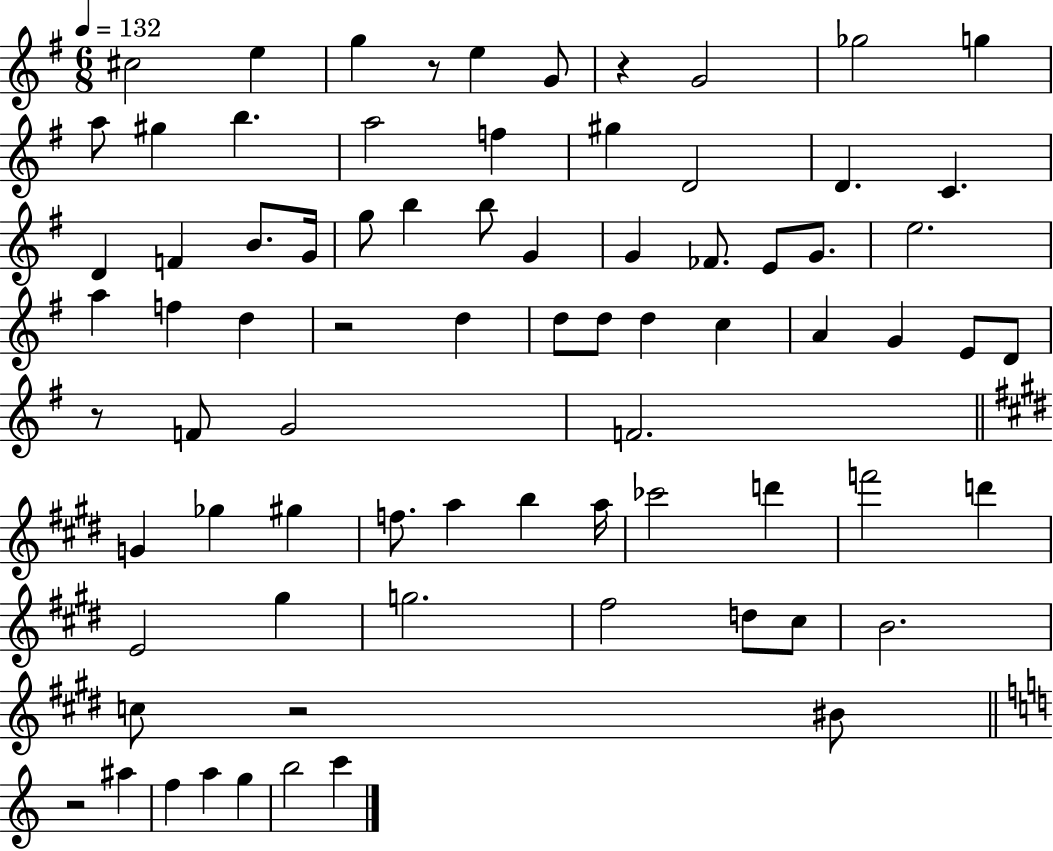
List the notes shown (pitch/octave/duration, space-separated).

C#5/h E5/q G5/q R/e E5/q G4/e R/q G4/h Gb5/h G5/q A5/e G#5/q B5/q. A5/h F5/q G#5/q D4/h D4/q. C4/q. D4/q F4/q B4/e. G4/s G5/e B5/q B5/e G4/q G4/q Fb4/e. E4/e G4/e. E5/h. A5/q F5/q D5/q R/h D5/q D5/e D5/e D5/q C5/q A4/q G4/q E4/e D4/e R/e F4/e G4/h F4/h. G4/q Gb5/q G#5/q F5/e. A5/q B5/q A5/s Cb6/h D6/q F6/h D6/q E4/h G#5/q G5/h. F#5/h D5/e C#5/e B4/h. C5/e R/h B#4/e R/h A#5/q F5/q A5/q G5/q B5/h C6/q